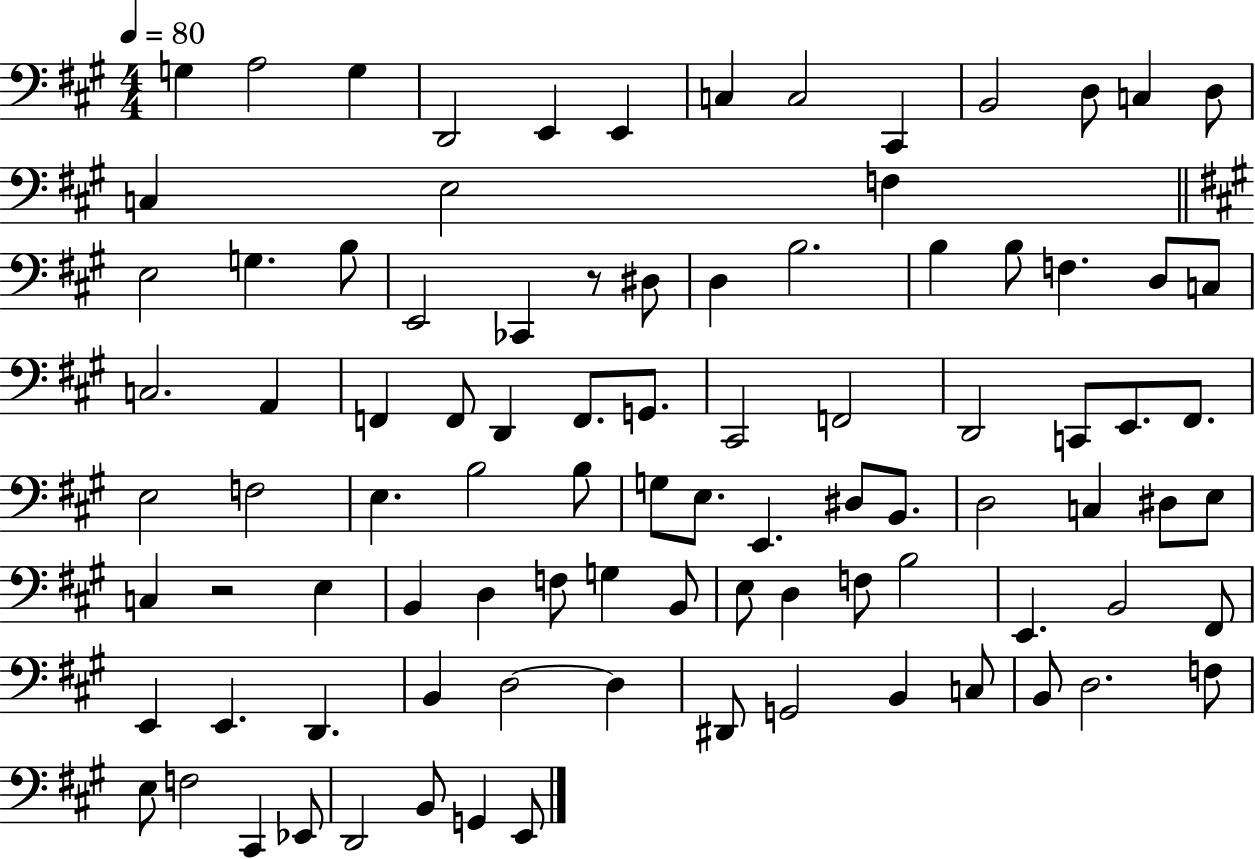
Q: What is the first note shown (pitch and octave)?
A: G3